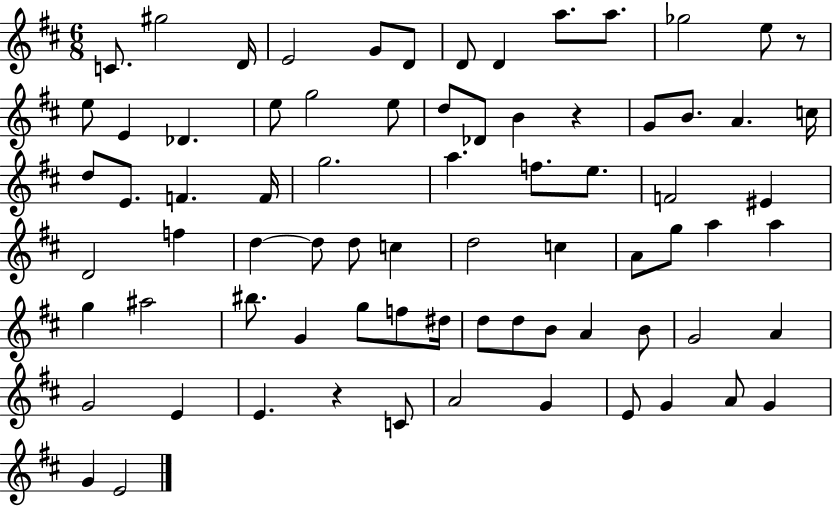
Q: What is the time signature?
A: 6/8